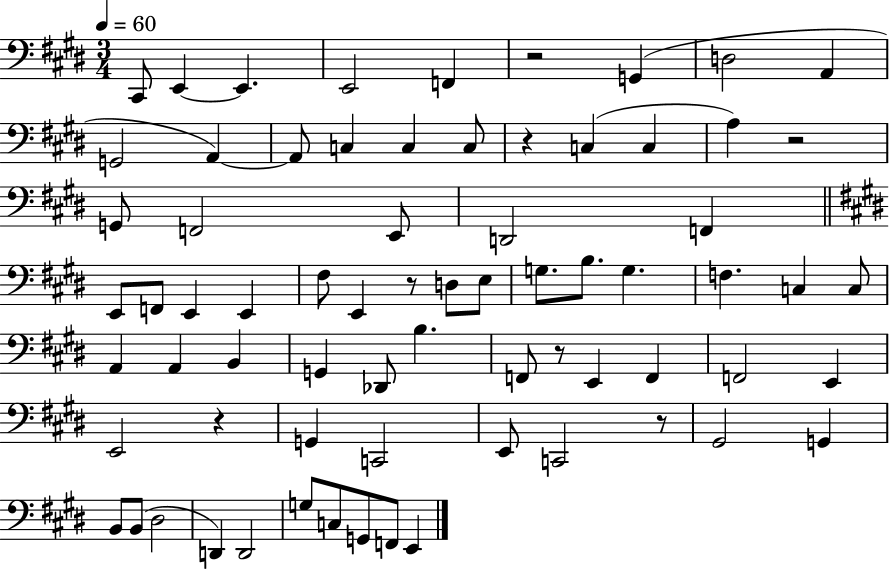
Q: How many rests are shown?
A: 7